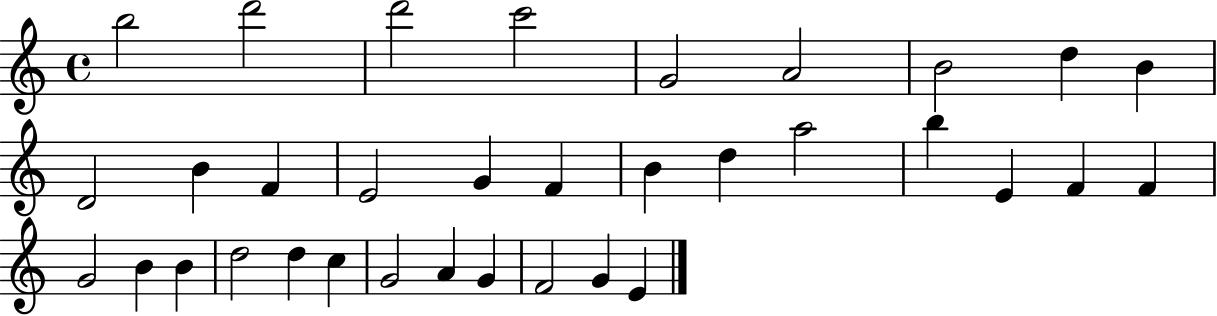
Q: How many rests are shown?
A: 0